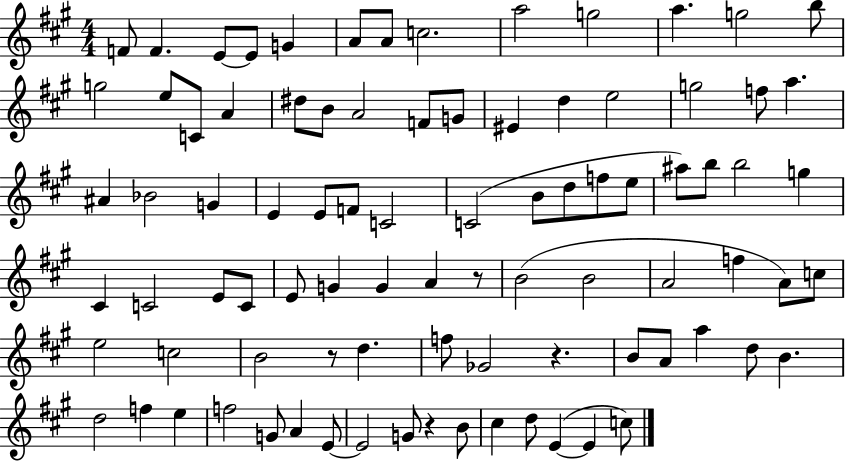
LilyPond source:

{
  \clef treble
  \numericTimeSignature
  \time 4/4
  \key a \major
  f'8 f'4. e'8~ e'8 g'4 | a'8 a'8 c''2. | a''2 g''2 | a''4. g''2 b''8 | \break g''2 e''8 c'8 a'4 | dis''8 b'8 a'2 f'8 g'8 | eis'4 d''4 e''2 | g''2 f''8 a''4. | \break ais'4 bes'2 g'4 | e'4 e'8 f'8 c'2 | c'2( b'8 d''8 f''8 e''8 | ais''8) b''8 b''2 g''4 | \break cis'4 c'2 e'8 c'8 | e'8 g'4 g'4 a'4 r8 | b'2( b'2 | a'2 f''4 a'8) c''8 | \break e''2 c''2 | b'2 r8 d''4. | f''8 ges'2 r4. | b'8 a'8 a''4 d''8 b'4. | \break d''2 f''4 e''4 | f''2 g'8 a'4 e'8~ | e'2 g'8 r4 b'8 | cis''4 d''8 e'4~( e'4 c''8) | \break \bar "|."
}